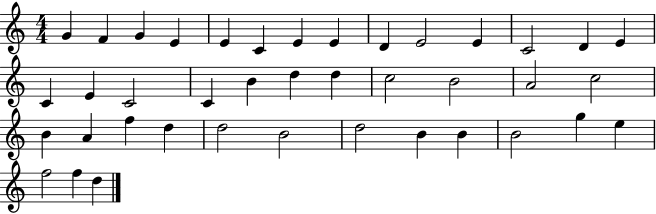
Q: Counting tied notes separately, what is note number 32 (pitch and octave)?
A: D5